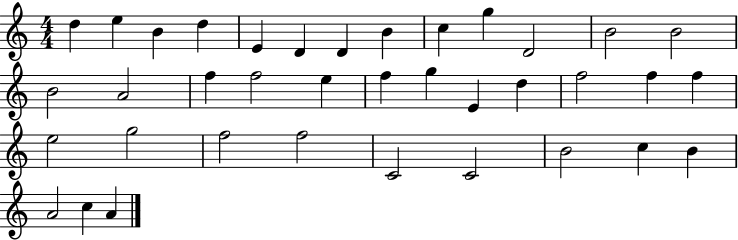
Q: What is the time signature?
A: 4/4